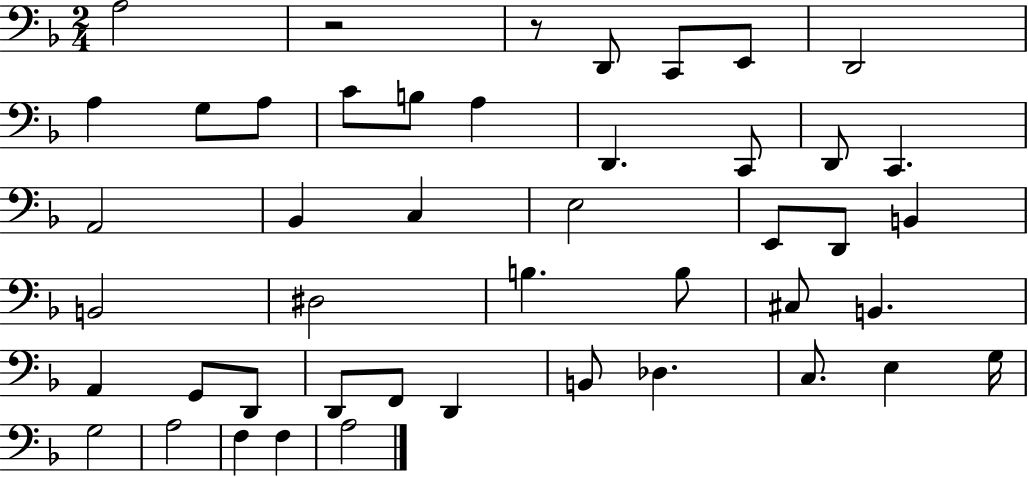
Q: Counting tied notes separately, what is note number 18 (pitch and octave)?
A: C3